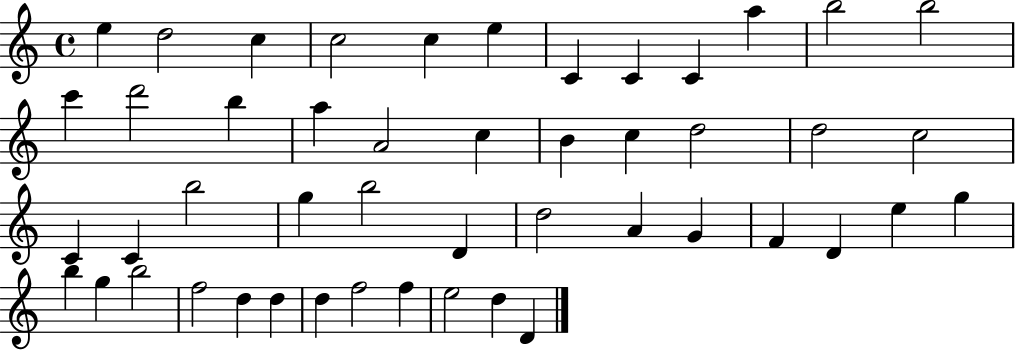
{
  \clef treble
  \time 4/4
  \defaultTimeSignature
  \key c \major
  e''4 d''2 c''4 | c''2 c''4 e''4 | c'4 c'4 c'4 a''4 | b''2 b''2 | \break c'''4 d'''2 b''4 | a''4 a'2 c''4 | b'4 c''4 d''2 | d''2 c''2 | \break c'4 c'4 b''2 | g''4 b''2 d'4 | d''2 a'4 g'4 | f'4 d'4 e''4 g''4 | \break b''4 g''4 b''2 | f''2 d''4 d''4 | d''4 f''2 f''4 | e''2 d''4 d'4 | \break \bar "|."
}